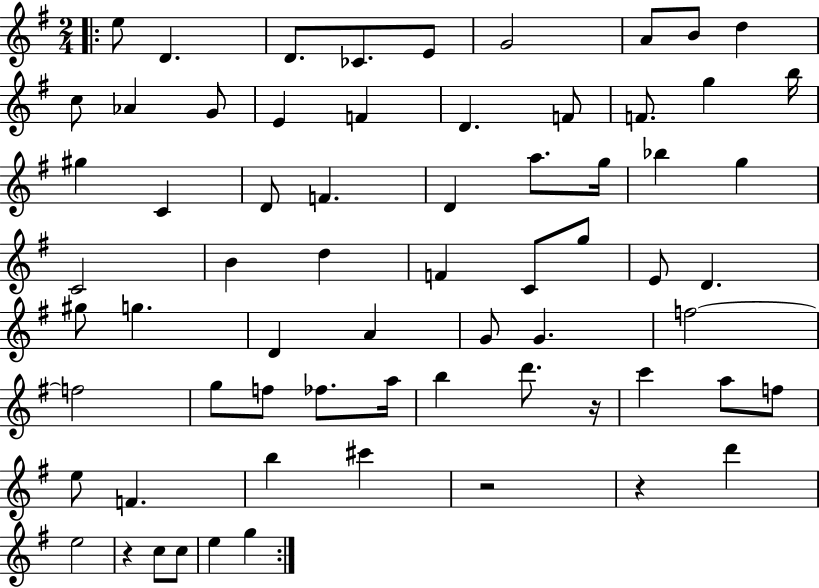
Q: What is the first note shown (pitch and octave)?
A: E5